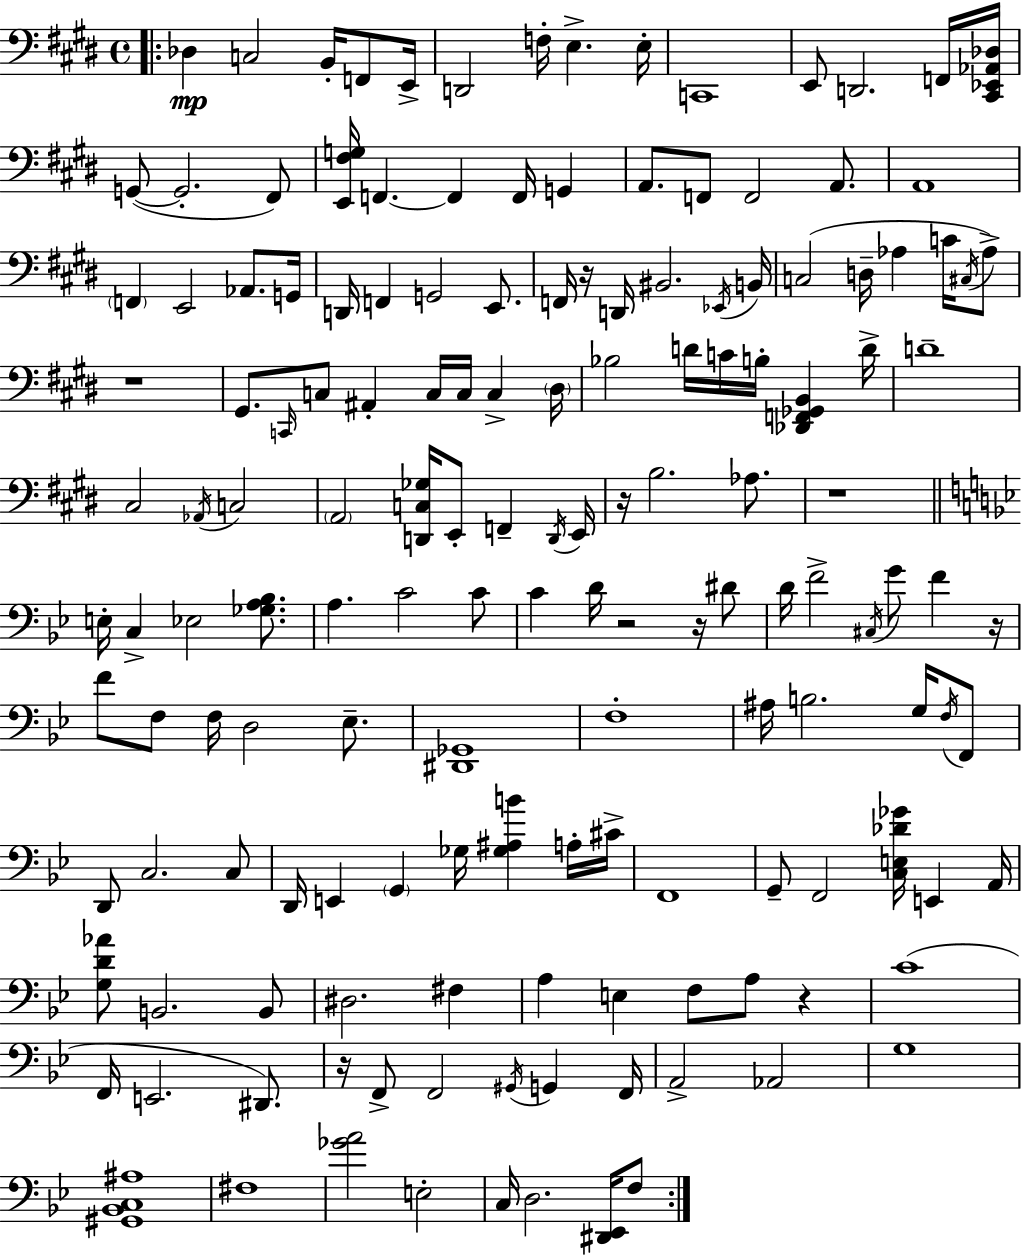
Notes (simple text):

Db3/q C3/h B2/s F2/e E2/s D2/h F3/s E3/q. E3/s C2/w E2/e D2/h. F2/s [C#2,Eb2,Ab2,Db3]/s G2/e G2/h. F#2/e [E2,F#3,G3]/s F2/q. F2/q F2/s G2/q A2/e. F2/e F2/h A2/e. A2/w F2/q E2/h Ab2/e. G2/s D2/s F2/q G2/h E2/e. F2/s R/s D2/s B#2/h. {Eb2/s} B2/s C3/h D3/s Ab3/q C4/s {C#3/s} Ab3/e R/w G#2/e. {C2/s} C3/e A#2/q C3/s C3/s C3/q D#3/s Bb3/h D4/s C4/s B3/s [Db2,F2,Gb2,B2]/q D4/s D4/w C#3/h {Ab2/s} C3/h A2/h [D2,C3,Gb3]/s E2/e F2/q {D2/s} E2/s R/s B3/h. Ab3/e. R/w E3/s C3/q Eb3/h [Gb3,A3,Bb3]/e. A3/q. C4/h C4/e C4/q D4/s R/h R/s D#4/e D4/s F4/h {C#3/s} G4/e F4/q R/s F4/e F3/e F3/s D3/h Eb3/e. [D#2,Gb2]/w F3/w A#3/s B3/h. G3/s {F3/s} F2/e D2/e C3/h. C3/e D2/s E2/q G2/q Gb3/s [Gb3,A#3,B4]/q A3/s C#4/s F2/w G2/e F2/h [C3,E3,Db4,Gb4]/s E2/q A2/s [G3,D4,Ab4]/e B2/h. B2/e D#3/h. F#3/q A3/q E3/q F3/e A3/e R/q C4/w F2/s E2/h. D#2/e. R/s F2/e F2/h {G#2/s} G2/q F2/s A2/h Ab2/h G3/w [G#2,Bb2,C3,A#3]/w F#3/w [Gb4,A4]/h E3/h C3/s D3/h. [D#2,Eb2]/s F3/e